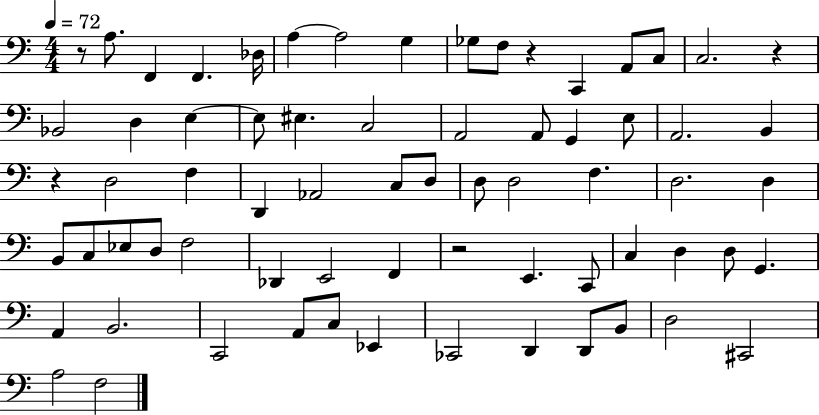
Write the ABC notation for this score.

X:1
T:
M:4/4
L:1/8
Q:1/4=72
K:C clef=bass
z A,3/2 F,,2 F,,3 _D,/2 | A,2- A,4 G,2 | _G, F, z2 C,,2 A,, C, | C,6 z2 |
_B,,4 D,2 E,2- | E, ^E,3 C,4 | A,,4 A,, G,,2 E, | A,,6 B,,2 |
z2 D,4 F,2 | D,,2 _A,,4 C, D, | D, D,4 F,3 | D,6 D,2 |
B,, C, _E, D, F,4 | _D,,2 E,,4 F,,2 | z4 E,,3 C,, | C,2 D,2 D, G,,3 |
A,,2 B,,6 | C,,4 A,, C, _E,,2 | _C,,4 D,,2 D,, B,, | D,4 ^C,,4 |
A,4 F,4 |]